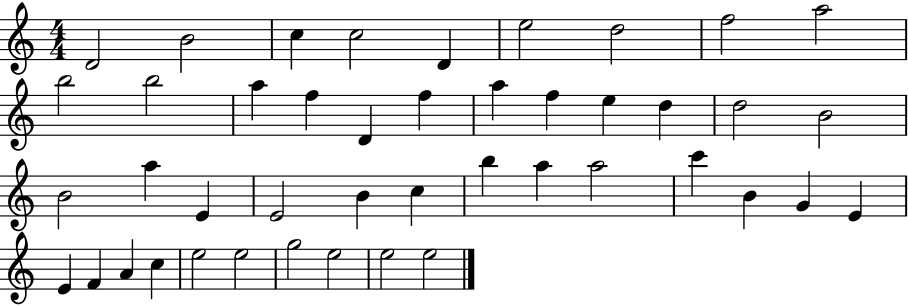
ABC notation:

X:1
T:
M:4/4
L:1/8
K:C
D4 B4 | c2 c4 D2 | e4 d4 | f4 a4 |
b4 b4 | a2 f2 D2 f2 | a2 f2 e2 d2 | d4 B4 |
B4 a2 E2 | E4 B2 c2 | b2 a2 a4 | c'2 B2 G2 E2 |
E2 F2 A2 c2 | e4 e4 | g4 e4 | e4 e4 |]